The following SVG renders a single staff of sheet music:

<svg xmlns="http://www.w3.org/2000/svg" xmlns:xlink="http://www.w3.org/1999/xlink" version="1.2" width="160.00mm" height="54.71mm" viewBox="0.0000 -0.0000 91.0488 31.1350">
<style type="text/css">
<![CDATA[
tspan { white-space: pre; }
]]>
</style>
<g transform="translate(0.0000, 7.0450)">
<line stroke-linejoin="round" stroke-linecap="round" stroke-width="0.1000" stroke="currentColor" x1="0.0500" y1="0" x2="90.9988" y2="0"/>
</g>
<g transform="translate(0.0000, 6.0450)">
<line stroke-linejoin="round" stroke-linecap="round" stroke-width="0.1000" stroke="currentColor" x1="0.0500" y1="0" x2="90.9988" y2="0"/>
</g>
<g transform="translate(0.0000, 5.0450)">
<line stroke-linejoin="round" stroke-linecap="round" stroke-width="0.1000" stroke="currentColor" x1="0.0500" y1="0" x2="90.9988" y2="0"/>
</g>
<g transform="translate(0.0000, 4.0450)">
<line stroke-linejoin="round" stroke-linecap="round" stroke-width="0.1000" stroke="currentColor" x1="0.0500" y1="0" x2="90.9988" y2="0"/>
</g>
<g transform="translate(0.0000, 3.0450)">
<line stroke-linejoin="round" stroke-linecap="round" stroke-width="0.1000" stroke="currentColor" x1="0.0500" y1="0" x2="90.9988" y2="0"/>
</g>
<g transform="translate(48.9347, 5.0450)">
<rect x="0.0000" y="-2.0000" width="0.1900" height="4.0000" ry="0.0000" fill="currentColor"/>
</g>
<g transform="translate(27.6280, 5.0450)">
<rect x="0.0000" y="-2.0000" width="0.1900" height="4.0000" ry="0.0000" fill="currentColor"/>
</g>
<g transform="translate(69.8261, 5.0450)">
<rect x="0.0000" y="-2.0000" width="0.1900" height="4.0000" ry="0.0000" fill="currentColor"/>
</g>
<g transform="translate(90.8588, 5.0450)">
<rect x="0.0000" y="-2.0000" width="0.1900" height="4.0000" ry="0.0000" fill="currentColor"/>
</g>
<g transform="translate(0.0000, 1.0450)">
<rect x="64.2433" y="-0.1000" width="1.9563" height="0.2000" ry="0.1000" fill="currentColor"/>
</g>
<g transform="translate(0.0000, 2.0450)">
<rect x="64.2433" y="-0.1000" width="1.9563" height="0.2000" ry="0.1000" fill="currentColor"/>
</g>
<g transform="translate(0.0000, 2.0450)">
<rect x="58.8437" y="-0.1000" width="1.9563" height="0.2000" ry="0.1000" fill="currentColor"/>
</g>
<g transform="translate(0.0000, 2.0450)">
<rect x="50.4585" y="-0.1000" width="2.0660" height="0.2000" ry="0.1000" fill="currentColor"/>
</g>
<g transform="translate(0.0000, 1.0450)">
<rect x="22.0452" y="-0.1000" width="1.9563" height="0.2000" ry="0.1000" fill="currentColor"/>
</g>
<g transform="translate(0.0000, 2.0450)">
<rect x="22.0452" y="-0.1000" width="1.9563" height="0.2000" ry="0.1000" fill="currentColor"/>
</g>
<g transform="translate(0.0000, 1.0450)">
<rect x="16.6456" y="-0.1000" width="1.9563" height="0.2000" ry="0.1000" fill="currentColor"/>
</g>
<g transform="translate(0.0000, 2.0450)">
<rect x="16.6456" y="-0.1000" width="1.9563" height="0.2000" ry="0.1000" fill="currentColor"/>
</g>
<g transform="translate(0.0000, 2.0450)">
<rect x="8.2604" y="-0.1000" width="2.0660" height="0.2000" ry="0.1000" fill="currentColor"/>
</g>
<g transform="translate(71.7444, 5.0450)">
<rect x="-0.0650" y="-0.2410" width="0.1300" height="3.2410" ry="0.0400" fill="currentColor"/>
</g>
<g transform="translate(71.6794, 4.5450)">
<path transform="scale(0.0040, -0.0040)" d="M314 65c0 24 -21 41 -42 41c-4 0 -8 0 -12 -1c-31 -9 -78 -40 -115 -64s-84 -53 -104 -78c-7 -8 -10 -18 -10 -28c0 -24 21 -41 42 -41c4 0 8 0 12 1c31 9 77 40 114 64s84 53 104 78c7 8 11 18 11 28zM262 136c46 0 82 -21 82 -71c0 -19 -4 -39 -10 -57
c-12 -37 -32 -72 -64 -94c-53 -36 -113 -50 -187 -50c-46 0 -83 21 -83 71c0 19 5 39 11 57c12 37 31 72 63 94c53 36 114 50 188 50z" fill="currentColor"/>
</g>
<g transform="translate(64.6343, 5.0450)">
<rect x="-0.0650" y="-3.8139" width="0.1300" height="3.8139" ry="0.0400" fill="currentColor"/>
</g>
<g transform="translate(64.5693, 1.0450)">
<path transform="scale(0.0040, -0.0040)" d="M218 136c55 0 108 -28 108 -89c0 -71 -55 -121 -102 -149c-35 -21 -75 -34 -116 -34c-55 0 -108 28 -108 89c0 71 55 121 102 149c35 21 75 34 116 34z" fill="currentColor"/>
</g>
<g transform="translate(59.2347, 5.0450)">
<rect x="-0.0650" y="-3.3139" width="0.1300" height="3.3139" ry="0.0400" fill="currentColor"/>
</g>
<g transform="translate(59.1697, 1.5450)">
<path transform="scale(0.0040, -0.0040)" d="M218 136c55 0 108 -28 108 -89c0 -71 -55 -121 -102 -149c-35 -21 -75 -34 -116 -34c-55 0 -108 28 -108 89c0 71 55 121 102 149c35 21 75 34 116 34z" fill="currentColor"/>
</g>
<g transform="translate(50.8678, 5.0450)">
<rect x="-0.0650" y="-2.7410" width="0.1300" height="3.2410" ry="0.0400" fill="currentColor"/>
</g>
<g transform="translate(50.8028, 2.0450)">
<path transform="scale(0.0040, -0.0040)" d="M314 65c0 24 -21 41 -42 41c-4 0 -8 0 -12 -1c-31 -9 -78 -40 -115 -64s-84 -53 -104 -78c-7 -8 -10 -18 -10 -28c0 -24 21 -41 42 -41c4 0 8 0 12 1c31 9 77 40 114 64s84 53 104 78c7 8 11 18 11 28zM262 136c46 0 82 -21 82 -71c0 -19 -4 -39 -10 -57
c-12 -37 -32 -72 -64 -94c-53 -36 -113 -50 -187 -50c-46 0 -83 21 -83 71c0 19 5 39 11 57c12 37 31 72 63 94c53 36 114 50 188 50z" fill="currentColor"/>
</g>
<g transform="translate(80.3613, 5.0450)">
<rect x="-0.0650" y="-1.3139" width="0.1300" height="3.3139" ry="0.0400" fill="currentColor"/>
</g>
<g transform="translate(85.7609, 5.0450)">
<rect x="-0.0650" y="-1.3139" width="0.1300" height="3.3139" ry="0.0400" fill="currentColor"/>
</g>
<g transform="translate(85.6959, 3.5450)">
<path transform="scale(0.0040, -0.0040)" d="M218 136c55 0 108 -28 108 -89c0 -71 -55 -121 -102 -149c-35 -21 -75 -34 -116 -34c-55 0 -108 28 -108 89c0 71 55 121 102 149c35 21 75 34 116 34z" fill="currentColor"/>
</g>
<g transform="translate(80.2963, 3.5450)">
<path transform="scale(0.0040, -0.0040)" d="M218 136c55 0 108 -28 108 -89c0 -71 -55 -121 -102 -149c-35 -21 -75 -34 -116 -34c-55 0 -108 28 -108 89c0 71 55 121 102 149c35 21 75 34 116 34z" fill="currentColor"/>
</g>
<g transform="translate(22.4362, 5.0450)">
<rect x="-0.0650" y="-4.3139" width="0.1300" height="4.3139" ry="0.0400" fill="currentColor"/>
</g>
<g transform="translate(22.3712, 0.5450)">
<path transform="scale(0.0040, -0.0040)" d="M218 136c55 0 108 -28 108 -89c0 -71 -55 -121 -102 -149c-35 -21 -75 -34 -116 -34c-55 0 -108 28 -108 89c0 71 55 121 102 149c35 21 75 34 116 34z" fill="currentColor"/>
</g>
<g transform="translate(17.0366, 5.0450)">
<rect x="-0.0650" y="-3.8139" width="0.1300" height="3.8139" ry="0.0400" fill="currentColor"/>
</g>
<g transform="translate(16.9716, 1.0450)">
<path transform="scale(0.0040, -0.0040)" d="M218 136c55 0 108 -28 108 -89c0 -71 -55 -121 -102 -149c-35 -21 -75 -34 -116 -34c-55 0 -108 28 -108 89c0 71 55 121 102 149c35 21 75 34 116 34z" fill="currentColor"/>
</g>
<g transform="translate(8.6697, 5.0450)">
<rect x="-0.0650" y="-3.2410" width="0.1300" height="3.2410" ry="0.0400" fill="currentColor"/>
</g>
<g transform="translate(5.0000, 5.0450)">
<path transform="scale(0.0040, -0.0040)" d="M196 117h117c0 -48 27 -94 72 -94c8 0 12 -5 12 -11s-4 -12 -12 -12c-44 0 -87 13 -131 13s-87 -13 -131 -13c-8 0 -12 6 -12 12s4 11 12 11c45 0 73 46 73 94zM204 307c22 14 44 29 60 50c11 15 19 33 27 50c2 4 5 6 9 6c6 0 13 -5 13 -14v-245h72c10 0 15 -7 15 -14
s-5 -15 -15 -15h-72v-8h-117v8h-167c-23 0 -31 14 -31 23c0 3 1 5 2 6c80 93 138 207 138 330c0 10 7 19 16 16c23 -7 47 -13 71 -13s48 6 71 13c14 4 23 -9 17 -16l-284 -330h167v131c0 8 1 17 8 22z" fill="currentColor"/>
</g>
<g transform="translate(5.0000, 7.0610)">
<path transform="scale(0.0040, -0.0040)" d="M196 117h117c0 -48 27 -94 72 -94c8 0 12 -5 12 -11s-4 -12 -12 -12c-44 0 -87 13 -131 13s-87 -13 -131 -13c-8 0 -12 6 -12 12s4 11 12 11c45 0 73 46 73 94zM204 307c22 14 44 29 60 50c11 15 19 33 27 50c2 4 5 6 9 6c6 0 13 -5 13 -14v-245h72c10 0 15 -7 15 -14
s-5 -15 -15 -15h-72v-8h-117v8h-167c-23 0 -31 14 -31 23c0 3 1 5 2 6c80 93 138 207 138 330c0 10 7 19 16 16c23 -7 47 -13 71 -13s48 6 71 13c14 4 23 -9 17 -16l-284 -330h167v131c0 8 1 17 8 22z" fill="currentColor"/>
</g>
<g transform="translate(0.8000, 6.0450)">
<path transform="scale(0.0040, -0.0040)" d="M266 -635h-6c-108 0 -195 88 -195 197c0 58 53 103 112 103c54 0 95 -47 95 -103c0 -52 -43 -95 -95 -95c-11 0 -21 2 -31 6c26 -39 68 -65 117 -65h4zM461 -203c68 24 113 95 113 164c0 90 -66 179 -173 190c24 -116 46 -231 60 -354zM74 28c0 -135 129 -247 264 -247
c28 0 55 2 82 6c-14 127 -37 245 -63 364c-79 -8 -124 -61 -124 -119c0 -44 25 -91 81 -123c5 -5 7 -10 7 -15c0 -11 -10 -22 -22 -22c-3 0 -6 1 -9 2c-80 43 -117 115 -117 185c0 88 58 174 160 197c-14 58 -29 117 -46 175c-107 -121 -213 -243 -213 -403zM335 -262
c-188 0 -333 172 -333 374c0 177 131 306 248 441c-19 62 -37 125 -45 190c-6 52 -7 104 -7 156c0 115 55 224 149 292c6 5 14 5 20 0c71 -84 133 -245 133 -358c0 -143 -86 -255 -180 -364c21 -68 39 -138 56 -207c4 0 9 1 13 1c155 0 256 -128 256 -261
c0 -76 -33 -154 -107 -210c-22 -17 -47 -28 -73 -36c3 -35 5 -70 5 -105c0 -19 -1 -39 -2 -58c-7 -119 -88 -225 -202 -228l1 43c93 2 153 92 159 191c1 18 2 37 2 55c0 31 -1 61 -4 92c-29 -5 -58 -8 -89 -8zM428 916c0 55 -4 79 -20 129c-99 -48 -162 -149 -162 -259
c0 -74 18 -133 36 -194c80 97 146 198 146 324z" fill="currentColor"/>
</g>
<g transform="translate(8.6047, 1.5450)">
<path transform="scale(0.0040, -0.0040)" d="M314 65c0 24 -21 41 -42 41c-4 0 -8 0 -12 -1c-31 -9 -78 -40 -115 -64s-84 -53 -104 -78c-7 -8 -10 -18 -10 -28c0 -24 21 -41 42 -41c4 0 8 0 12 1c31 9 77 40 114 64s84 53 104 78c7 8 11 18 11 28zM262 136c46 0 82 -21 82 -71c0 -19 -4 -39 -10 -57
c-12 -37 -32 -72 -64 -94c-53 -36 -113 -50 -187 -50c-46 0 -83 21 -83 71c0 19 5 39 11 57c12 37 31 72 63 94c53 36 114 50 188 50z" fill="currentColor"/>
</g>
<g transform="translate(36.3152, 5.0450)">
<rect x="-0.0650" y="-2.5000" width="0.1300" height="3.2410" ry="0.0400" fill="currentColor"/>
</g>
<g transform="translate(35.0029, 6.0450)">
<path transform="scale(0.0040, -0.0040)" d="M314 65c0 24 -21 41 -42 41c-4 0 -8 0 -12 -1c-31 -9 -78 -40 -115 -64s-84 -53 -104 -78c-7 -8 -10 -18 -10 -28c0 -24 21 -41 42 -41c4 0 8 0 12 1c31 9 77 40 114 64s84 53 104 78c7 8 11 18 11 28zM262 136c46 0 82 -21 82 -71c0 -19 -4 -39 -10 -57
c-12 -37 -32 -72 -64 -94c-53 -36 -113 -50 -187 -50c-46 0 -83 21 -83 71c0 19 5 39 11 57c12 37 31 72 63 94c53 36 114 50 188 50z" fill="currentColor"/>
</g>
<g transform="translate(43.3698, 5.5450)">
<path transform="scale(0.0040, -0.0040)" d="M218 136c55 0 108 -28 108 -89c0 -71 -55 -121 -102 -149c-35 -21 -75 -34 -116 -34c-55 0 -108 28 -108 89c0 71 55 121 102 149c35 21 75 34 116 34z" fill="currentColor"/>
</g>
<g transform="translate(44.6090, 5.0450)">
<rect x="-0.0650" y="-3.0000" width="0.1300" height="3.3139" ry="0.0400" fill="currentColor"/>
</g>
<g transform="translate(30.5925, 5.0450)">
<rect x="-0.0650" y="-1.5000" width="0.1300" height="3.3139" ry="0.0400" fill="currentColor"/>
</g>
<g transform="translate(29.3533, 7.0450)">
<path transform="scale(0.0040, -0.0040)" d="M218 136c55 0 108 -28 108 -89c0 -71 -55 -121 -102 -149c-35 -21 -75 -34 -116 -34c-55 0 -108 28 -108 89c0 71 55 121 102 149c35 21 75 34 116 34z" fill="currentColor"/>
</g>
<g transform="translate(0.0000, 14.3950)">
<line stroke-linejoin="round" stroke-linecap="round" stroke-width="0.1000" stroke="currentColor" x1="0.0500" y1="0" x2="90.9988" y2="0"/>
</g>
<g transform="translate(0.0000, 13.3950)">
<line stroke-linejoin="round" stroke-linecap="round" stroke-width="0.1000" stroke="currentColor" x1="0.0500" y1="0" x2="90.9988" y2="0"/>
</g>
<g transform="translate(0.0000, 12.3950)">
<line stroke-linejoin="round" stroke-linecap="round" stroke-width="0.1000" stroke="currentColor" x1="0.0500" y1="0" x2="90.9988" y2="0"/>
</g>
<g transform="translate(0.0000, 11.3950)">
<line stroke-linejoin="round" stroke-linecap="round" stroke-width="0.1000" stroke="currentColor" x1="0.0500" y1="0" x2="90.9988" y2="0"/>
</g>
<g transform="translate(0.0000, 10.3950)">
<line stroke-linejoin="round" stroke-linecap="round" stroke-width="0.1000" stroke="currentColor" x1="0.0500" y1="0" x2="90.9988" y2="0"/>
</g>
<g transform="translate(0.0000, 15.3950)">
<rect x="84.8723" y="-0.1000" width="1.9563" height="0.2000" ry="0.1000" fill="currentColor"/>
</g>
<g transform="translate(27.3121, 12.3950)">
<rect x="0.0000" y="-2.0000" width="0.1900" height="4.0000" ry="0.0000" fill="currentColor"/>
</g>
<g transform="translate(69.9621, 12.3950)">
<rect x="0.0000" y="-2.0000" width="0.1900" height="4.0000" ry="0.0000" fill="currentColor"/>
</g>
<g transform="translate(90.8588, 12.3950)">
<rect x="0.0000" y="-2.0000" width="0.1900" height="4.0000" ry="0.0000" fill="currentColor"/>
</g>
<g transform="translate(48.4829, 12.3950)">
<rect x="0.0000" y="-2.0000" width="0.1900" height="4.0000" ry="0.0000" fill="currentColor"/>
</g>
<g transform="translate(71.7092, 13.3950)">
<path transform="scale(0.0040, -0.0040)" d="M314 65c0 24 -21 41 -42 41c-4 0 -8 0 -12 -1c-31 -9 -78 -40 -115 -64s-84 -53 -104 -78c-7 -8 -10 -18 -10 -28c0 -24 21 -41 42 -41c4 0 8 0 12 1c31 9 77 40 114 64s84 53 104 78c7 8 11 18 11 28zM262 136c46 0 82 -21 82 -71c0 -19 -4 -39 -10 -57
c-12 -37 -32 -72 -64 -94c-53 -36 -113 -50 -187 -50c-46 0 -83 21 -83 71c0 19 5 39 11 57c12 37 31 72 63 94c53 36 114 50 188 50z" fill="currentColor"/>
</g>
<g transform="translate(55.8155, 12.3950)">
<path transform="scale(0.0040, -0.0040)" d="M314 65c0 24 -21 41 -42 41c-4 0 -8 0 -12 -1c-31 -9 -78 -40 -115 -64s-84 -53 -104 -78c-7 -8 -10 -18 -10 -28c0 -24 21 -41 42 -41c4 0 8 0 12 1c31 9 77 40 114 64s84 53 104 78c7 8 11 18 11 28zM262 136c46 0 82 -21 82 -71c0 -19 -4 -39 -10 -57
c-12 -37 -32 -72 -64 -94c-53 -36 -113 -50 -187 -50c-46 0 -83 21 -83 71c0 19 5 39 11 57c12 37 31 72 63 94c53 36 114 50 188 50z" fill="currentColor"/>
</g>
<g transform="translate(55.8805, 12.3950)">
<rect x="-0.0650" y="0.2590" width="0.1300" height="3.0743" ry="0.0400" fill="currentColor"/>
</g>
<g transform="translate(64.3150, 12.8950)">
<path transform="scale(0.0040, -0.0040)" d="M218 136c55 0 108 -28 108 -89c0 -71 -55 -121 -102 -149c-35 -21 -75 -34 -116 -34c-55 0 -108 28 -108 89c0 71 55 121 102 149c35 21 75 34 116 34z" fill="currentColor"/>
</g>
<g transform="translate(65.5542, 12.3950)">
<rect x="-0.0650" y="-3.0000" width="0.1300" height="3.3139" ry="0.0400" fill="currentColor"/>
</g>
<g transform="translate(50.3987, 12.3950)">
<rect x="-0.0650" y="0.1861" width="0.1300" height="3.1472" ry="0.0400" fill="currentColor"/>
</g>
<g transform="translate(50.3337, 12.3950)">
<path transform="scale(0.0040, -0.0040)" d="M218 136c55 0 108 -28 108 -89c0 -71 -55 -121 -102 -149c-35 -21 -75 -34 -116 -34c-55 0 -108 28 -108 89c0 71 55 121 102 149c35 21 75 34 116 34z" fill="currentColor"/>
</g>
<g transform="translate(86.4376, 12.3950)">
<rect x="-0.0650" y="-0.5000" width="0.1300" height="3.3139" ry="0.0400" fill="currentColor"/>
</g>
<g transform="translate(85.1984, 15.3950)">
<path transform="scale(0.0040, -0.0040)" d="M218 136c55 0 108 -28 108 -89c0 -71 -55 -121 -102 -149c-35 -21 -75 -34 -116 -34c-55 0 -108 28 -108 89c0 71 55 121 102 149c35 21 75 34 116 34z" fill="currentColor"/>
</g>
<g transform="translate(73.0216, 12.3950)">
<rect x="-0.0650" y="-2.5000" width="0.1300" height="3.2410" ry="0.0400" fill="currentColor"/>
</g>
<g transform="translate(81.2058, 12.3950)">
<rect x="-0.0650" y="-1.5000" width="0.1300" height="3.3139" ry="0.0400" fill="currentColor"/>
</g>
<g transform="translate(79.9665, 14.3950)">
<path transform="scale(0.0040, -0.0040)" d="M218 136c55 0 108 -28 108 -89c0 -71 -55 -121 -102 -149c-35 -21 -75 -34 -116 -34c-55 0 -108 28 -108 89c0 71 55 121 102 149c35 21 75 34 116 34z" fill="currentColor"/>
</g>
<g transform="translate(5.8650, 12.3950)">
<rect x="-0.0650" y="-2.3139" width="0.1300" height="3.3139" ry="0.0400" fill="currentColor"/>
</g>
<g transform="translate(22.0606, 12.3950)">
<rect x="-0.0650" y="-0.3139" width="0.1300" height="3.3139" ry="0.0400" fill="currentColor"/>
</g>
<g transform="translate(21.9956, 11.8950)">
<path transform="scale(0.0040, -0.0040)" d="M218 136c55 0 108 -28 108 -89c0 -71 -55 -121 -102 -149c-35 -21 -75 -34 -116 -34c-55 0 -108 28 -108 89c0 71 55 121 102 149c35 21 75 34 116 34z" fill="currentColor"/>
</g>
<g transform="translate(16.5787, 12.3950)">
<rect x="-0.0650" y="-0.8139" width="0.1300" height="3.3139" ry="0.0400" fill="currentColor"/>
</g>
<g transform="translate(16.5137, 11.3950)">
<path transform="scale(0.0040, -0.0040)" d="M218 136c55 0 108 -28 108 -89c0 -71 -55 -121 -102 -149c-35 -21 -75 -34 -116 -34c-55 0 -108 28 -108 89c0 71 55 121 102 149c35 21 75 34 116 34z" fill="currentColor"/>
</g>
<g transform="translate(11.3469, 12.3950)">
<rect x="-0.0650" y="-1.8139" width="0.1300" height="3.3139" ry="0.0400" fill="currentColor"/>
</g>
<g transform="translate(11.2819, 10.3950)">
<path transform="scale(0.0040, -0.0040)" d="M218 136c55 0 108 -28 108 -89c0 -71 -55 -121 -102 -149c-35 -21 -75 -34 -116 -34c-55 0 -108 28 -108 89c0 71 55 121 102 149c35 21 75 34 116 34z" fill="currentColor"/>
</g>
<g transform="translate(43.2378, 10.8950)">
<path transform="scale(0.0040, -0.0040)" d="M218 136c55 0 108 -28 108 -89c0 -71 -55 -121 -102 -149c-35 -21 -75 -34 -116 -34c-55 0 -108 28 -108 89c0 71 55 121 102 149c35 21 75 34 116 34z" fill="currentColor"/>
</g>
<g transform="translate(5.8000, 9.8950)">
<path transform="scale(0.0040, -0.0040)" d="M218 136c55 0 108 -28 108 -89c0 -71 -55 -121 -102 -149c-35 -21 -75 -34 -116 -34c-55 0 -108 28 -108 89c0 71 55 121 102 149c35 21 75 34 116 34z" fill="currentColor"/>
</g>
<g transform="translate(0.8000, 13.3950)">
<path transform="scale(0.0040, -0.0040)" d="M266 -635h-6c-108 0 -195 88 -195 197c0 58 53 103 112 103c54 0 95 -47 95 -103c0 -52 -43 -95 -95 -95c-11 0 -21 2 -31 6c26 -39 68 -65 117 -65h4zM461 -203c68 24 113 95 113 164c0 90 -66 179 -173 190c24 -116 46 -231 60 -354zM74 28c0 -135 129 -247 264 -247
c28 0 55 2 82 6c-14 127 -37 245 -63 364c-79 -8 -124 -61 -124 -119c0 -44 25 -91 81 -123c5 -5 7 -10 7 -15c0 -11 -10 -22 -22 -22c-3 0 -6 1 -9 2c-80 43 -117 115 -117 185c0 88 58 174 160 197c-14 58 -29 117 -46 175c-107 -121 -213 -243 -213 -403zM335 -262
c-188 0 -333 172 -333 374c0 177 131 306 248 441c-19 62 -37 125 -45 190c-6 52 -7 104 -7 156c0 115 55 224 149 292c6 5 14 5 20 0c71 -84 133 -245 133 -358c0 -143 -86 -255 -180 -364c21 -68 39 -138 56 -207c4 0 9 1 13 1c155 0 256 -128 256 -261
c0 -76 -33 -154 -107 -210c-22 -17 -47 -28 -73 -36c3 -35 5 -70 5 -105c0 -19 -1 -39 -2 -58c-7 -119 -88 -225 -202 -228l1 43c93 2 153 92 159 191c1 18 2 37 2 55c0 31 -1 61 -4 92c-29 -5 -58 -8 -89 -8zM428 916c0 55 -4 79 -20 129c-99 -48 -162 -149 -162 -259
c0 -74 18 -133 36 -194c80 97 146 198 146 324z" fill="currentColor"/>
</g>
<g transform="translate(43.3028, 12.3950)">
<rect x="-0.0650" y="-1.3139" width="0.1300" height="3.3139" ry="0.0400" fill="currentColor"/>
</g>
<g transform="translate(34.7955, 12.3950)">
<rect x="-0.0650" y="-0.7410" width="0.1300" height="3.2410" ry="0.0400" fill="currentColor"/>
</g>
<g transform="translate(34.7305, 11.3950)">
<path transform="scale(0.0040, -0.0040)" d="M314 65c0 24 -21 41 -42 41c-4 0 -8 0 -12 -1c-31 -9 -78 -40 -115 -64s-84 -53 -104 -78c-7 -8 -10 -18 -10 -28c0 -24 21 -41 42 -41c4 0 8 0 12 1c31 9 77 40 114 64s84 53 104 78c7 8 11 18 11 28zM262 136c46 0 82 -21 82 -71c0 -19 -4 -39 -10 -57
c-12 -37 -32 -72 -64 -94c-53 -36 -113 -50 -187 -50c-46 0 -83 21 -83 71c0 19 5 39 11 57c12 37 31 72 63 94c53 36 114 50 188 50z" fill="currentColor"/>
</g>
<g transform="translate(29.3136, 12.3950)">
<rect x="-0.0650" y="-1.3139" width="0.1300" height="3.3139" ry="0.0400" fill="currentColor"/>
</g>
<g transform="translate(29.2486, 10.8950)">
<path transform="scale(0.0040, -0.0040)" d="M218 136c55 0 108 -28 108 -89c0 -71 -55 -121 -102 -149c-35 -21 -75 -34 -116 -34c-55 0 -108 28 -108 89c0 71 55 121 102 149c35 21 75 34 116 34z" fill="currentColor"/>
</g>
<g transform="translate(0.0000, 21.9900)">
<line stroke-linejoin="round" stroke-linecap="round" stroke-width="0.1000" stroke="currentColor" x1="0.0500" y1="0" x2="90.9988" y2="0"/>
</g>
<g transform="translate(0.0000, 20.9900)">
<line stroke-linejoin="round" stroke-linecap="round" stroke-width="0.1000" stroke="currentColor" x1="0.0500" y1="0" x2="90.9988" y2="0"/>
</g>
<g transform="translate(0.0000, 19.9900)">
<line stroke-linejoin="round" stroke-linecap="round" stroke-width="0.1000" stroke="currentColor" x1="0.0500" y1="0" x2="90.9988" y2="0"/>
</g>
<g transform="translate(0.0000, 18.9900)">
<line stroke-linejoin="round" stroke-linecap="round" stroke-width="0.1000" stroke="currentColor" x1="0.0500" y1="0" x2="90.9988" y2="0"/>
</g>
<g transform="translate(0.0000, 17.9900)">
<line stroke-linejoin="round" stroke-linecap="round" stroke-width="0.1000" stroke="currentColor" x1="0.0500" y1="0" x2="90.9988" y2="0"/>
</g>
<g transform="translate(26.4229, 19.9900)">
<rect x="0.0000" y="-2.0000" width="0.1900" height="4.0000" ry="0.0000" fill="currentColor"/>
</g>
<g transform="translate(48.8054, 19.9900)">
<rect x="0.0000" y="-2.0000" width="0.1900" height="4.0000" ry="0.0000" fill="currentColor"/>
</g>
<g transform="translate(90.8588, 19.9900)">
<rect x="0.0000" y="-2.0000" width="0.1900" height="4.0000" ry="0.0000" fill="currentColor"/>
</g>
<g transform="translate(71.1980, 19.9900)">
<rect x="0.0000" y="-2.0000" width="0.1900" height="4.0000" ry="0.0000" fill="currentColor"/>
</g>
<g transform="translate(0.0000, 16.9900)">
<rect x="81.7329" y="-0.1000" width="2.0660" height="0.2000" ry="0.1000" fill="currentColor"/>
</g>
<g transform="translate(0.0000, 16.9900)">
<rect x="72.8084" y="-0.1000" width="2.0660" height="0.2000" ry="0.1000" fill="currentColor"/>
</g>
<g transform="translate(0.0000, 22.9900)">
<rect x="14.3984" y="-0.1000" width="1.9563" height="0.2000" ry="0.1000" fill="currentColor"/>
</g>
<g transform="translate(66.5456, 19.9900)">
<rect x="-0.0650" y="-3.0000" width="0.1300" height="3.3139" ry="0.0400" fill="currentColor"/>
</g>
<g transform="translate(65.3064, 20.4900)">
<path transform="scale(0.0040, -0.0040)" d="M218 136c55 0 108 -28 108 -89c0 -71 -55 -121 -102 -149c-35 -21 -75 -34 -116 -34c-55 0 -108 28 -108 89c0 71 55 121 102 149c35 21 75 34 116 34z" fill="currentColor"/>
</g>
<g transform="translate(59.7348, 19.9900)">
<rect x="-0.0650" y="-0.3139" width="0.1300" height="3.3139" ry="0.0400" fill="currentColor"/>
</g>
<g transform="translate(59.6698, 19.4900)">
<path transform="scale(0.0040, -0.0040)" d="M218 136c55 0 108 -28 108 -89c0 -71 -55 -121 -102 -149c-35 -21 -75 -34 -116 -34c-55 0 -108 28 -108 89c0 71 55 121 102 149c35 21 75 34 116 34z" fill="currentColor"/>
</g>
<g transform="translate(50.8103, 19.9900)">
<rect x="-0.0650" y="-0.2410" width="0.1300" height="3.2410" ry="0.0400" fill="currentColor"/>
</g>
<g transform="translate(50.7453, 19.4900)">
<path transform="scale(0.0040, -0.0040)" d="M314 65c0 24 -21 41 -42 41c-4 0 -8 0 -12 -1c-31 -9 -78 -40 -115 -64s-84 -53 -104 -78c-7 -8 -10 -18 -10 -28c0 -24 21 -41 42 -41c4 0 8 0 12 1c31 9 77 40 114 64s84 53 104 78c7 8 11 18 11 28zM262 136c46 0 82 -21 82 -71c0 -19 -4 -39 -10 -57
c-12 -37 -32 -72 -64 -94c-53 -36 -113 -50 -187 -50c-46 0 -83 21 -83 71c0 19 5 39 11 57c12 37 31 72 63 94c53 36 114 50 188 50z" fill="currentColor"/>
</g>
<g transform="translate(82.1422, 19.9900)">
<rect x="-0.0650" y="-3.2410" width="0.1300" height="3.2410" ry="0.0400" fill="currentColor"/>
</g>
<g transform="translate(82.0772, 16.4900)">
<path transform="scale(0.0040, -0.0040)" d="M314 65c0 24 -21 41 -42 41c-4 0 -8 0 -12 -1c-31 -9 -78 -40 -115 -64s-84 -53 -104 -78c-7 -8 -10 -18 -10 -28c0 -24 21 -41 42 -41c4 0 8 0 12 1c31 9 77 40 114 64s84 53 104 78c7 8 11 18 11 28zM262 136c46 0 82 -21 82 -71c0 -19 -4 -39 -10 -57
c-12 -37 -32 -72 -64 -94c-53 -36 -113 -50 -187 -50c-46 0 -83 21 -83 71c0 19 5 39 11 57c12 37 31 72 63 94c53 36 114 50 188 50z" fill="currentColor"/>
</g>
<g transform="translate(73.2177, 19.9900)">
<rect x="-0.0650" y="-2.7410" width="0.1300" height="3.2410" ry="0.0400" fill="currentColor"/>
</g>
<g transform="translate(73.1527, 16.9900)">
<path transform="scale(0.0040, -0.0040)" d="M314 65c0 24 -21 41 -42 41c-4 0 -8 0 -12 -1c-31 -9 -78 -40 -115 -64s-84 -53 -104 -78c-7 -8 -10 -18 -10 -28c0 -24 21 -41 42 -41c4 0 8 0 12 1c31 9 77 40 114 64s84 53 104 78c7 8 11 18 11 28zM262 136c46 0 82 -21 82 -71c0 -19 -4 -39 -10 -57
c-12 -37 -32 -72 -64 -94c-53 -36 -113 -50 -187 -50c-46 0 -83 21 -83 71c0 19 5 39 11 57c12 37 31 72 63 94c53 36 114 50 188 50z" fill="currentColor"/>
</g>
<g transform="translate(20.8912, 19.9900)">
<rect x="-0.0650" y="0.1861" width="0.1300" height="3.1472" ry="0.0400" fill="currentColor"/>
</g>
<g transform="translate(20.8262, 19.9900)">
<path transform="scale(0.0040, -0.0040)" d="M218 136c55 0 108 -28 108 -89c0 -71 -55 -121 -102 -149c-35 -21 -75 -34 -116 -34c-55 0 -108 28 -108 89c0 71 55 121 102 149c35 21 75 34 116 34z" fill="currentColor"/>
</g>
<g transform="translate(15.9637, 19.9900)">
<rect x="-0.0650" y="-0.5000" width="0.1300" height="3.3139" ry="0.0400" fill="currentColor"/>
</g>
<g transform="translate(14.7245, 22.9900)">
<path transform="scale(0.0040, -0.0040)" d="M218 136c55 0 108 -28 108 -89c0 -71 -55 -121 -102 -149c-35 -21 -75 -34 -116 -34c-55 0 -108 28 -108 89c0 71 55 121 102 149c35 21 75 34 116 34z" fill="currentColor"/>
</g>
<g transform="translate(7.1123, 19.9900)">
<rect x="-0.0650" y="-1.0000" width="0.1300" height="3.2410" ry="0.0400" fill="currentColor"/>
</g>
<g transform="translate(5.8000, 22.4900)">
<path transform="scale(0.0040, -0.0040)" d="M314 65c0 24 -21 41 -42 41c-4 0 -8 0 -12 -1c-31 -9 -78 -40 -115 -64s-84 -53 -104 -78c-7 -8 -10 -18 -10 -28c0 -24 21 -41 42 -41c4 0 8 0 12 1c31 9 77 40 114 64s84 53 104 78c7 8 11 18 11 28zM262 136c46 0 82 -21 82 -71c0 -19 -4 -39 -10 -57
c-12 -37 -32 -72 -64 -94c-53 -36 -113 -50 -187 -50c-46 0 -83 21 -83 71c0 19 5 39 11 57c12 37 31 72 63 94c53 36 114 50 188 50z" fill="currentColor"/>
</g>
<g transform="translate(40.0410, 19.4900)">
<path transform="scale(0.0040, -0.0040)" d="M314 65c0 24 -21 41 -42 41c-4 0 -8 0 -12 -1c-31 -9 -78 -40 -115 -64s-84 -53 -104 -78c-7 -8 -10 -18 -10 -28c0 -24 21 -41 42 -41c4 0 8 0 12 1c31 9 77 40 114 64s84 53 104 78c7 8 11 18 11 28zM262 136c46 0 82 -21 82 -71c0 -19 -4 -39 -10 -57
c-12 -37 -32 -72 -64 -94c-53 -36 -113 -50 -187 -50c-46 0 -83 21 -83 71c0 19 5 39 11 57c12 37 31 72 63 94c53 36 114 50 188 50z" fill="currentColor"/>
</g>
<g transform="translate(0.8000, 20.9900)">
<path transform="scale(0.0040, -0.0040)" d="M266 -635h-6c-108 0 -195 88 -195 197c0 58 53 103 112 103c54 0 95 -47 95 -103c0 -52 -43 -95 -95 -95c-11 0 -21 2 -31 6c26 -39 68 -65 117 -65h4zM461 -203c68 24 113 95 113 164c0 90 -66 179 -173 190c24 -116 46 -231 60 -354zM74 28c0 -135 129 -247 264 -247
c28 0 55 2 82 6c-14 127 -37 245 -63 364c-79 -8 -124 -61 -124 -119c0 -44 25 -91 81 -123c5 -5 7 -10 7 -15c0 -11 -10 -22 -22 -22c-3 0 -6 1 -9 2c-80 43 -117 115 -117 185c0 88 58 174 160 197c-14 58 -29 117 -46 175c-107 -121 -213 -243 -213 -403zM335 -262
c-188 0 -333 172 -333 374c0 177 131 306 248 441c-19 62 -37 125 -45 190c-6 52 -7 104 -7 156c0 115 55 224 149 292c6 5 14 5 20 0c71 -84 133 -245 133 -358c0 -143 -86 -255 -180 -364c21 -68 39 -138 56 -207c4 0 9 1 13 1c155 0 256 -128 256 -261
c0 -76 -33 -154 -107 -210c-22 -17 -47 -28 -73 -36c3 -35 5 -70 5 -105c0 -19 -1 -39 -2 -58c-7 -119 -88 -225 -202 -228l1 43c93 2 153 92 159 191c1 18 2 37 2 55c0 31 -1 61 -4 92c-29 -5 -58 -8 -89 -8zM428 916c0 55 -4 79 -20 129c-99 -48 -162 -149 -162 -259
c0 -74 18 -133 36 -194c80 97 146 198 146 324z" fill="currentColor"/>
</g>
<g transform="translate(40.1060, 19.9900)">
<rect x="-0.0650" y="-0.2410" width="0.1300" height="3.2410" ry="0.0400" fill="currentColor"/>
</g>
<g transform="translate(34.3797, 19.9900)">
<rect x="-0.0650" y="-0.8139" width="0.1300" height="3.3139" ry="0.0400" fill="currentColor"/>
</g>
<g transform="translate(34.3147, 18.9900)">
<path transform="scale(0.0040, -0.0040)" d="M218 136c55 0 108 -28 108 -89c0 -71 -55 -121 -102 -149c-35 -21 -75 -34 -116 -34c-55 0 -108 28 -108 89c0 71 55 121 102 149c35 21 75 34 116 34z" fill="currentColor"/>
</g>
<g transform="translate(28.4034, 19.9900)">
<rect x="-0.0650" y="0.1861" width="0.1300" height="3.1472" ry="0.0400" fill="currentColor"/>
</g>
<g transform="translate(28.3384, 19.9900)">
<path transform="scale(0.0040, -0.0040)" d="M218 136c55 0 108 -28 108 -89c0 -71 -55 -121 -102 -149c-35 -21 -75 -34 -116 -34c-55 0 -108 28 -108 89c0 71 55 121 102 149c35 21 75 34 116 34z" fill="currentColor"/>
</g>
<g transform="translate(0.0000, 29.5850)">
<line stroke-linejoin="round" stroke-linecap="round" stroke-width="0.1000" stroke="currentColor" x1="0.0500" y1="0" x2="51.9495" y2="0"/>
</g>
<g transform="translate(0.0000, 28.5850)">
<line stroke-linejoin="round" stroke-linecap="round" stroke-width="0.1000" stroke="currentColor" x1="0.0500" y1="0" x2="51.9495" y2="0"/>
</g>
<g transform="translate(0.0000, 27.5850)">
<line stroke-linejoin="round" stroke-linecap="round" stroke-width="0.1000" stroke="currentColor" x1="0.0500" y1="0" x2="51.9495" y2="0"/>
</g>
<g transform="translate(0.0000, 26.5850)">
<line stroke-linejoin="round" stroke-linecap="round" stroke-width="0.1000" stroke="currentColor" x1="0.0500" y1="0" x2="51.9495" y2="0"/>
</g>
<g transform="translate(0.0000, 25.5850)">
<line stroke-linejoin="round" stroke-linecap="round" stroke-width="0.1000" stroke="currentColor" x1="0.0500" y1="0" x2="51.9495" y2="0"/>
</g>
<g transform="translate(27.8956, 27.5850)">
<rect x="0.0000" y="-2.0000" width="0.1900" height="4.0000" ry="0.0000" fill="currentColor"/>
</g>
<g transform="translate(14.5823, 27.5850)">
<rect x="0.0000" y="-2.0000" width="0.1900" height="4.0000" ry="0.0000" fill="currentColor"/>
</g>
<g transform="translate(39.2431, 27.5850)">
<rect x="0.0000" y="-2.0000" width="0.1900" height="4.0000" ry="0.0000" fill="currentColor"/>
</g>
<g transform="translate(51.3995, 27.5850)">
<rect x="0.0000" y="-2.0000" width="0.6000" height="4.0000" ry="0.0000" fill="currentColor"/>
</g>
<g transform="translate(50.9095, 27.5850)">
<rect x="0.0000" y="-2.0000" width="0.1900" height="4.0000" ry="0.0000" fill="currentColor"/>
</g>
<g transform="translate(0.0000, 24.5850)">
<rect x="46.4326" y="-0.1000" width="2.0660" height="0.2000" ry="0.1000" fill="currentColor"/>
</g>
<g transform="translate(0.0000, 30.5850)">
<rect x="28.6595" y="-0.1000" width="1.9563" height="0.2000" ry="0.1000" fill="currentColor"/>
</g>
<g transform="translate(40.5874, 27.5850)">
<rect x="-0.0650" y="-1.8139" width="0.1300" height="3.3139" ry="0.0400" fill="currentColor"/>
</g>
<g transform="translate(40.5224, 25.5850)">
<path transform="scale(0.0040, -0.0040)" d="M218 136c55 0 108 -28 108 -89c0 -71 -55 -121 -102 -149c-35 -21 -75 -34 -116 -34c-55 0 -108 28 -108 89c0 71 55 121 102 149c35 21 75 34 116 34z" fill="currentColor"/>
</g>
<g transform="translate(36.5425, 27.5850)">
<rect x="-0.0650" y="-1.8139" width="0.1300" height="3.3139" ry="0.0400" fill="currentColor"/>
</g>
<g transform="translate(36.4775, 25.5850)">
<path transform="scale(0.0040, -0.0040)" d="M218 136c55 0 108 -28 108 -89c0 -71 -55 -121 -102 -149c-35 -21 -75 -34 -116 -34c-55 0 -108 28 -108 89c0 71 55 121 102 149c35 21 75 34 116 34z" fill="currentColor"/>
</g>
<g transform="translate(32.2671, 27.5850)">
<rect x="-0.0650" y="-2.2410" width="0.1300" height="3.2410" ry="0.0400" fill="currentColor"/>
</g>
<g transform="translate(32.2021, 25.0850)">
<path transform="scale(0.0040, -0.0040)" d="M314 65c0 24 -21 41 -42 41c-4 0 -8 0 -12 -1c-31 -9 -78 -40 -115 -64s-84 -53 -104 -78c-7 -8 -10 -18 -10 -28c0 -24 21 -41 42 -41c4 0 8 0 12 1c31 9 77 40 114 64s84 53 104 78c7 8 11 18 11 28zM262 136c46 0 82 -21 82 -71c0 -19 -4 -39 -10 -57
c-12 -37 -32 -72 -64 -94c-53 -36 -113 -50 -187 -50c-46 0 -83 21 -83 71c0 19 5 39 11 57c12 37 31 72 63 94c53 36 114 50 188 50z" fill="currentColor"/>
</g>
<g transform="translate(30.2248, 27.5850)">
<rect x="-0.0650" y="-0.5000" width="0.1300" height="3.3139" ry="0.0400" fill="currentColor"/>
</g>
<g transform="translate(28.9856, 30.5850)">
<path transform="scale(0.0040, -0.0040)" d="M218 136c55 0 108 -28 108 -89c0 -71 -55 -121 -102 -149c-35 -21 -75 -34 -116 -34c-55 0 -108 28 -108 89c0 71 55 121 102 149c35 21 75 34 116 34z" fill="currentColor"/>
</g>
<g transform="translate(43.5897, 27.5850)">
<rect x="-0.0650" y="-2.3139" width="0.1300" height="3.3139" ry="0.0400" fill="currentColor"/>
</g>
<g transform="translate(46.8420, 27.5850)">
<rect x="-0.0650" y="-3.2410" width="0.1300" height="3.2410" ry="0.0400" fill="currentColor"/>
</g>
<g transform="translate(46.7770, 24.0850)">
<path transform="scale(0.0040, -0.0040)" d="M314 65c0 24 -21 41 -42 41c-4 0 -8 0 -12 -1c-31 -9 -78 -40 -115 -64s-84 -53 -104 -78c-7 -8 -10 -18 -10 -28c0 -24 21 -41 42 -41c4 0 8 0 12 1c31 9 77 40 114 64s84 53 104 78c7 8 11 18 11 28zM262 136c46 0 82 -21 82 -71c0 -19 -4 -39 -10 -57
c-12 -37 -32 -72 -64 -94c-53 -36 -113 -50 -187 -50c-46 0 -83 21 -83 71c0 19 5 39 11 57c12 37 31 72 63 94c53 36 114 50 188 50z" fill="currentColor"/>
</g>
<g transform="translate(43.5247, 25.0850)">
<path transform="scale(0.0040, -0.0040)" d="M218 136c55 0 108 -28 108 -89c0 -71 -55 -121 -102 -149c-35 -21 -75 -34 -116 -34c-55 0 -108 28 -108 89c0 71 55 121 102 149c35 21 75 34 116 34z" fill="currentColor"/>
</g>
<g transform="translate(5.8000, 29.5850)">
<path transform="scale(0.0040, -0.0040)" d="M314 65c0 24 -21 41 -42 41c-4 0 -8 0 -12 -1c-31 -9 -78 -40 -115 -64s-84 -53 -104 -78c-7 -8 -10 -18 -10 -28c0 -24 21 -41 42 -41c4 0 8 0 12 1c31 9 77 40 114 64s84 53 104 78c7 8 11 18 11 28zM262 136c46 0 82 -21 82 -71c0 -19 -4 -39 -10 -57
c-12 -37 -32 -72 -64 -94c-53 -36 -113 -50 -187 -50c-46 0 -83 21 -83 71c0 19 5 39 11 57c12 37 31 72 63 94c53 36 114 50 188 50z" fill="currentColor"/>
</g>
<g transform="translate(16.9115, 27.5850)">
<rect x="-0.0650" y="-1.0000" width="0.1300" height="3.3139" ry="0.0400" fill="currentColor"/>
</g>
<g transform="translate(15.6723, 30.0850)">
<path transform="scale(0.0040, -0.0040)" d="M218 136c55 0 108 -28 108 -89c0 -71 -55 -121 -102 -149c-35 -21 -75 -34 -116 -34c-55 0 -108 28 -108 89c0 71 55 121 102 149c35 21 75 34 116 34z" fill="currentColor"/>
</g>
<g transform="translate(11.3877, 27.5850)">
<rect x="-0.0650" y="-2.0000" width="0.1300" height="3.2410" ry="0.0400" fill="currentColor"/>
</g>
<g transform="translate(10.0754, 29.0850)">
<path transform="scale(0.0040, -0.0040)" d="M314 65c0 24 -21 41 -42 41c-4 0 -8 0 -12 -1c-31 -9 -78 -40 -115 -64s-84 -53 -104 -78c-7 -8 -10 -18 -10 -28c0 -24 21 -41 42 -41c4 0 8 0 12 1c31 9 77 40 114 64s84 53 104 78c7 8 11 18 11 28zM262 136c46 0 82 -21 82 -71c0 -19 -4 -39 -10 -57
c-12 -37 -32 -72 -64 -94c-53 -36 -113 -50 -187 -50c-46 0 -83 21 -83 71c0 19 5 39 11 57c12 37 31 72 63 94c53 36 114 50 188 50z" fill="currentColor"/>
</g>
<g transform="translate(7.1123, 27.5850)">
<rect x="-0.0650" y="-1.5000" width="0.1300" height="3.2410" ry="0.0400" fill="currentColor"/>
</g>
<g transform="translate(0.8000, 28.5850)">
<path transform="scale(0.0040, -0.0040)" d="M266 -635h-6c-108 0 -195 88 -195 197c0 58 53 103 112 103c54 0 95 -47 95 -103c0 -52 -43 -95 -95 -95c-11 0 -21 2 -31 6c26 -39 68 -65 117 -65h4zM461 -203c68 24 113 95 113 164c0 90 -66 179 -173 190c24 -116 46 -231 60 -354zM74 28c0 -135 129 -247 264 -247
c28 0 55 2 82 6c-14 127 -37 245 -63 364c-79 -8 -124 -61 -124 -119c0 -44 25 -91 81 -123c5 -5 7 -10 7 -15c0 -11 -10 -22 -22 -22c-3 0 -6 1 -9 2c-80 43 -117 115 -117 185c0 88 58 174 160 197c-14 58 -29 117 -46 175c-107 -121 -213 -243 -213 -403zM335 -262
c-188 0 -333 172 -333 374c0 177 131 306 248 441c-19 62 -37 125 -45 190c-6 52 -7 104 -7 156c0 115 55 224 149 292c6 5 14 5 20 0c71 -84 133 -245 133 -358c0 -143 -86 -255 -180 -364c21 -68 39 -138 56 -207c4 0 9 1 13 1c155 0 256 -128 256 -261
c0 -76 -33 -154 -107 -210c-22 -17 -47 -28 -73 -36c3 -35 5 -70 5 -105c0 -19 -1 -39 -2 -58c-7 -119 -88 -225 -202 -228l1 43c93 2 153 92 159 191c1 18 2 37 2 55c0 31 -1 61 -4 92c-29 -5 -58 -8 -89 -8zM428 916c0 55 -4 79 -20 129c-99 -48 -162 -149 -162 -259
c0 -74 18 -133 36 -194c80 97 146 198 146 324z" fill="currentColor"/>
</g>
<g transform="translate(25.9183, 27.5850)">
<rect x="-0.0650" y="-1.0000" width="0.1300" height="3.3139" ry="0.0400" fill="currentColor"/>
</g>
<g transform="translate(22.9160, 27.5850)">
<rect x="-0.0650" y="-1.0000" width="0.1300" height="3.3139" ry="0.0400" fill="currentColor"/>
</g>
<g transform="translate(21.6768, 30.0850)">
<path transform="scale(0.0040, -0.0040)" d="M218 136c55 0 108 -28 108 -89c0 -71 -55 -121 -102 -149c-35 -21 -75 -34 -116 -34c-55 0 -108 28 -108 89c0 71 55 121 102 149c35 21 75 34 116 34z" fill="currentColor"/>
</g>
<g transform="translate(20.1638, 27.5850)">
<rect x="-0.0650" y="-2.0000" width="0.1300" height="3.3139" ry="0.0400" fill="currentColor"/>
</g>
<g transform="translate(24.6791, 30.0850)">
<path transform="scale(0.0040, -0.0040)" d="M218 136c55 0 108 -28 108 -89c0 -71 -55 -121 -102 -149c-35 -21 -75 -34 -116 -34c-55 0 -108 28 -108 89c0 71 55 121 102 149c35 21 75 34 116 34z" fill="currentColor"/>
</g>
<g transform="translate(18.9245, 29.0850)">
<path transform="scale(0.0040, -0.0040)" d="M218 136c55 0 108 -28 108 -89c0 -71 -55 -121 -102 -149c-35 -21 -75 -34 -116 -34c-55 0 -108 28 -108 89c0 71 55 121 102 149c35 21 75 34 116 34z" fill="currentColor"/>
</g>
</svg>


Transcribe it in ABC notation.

X:1
T:
M:4/4
L:1/8
K:C
b4 c'2 d'2 | E2 G4 A2 | a4 b2 c'2 | c4 e2 e2 |
g2 f2 d2 c2 | e2 d4 e2 | B2 B4 A2 | G4 E2 C2 |
D4 C2 B2 | B2 d2 c4 | c4 c2 A2 | a4 b4 |
E4 F4 | D2 F2 D2 D2 | C2 g4 f2 | f2 g2 b4 |]